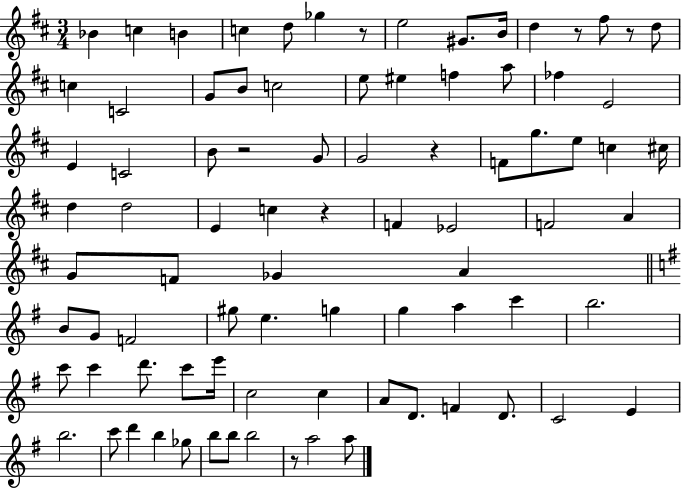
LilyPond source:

{
  \clef treble
  \numericTimeSignature
  \time 3/4
  \key d \major
  bes'4 c''4 b'4 | c''4 d''8 ges''4 r8 | e''2 gis'8. b'16 | d''4 r8 fis''8 r8 d''8 | \break c''4 c'2 | g'8 b'8 c''2 | e''8 eis''4 f''4 a''8 | fes''4 e'2 | \break e'4 c'2 | b'8 r2 g'8 | g'2 r4 | f'8 g''8. e''8 c''4 cis''16 | \break d''4 d''2 | e'4 c''4 r4 | f'4 ees'2 | f'2 a'4 | \break g'8 f'8 ges'4 a'4 | \bar "||" \break \key g \major b'8 g'8 f'2 | gis''8 e''4. g''4 | g''4 a''4 c'''4 | b''2. | \break c'''8 c'''4 d'''8. c'''8 e'''16 | c''2 c''4 | a'8 d'8. f'4 d'8. | c'2 e'4 | \break b''2. | c'''8 d'''4 b''4 ges''8 | b''8 b''8 b''2 | r8 a''2 a''8 | \break \bar "|."
}